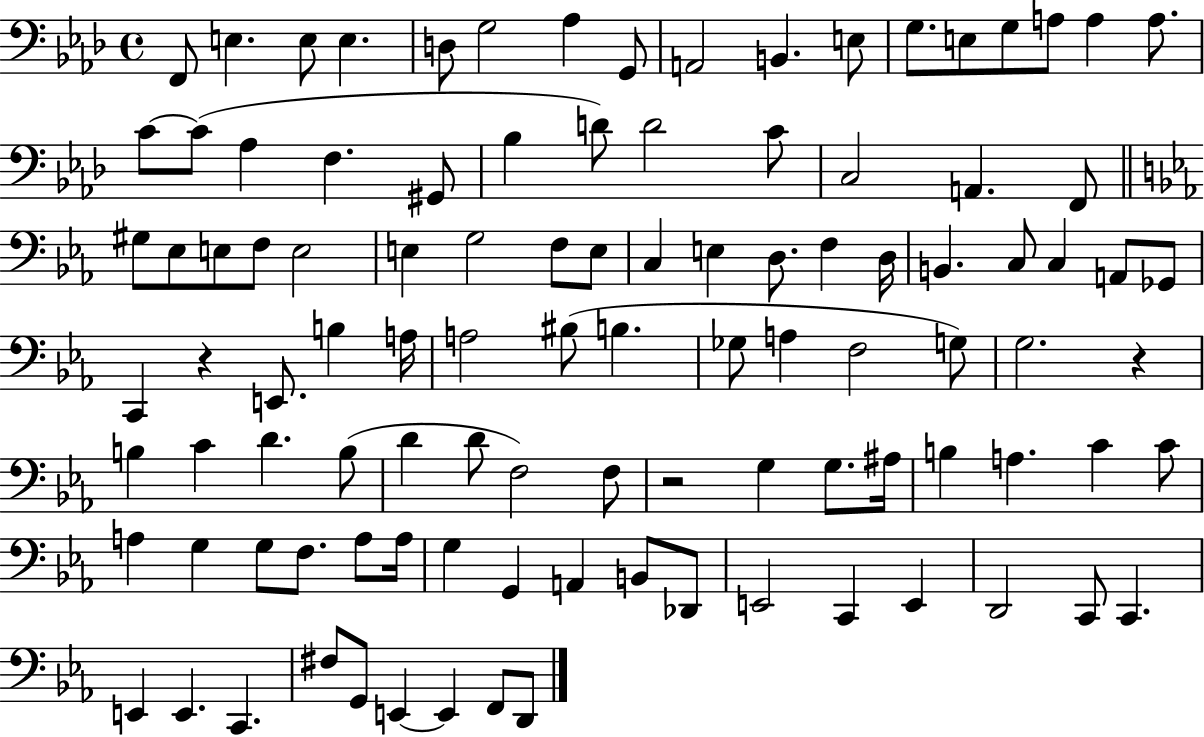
F2/e E3/q. E3/e E3/q. D3/e G3/h Ab3/q G2/e A2/h B2/q. E3/e G3/e. E3/e G3/e A3/e A3/q A3/e. C4/e C4/e Ab3/q F3/q. G#2/e Bb3/q D4/e D4/h C4/e C3/h A2/q. F2/e G#3/e Eb3/e E3/e F3/e E3/h E3/q G3/h F3/e E3/e C3/q E3/q D3/e. F3/q D3/s B2/q. C3/e C3/q A2/e Gb2/e C2/q R/q E2/e. B3/q A3/s A3/h B#3/e B3/q. Gb3/e A3/q F3/h G3/e G3/h. R/q B3/q C4/q D4/q. B3/e D4/q D4/e F3/h F3/e R/h G3/q G3/e. A#3/s B3/q A3/q. C4/q C4/e A3/q G3/q G3/e F3/e. A3/e A3/s G3/q G2/q A2/q B2/e Db2/e E2/h C2/q E2/q D2/h C2/e C2/q. E2/q E2/q. C2/q. F#3/e G2/e E2/q E2/q F2/e D2/e